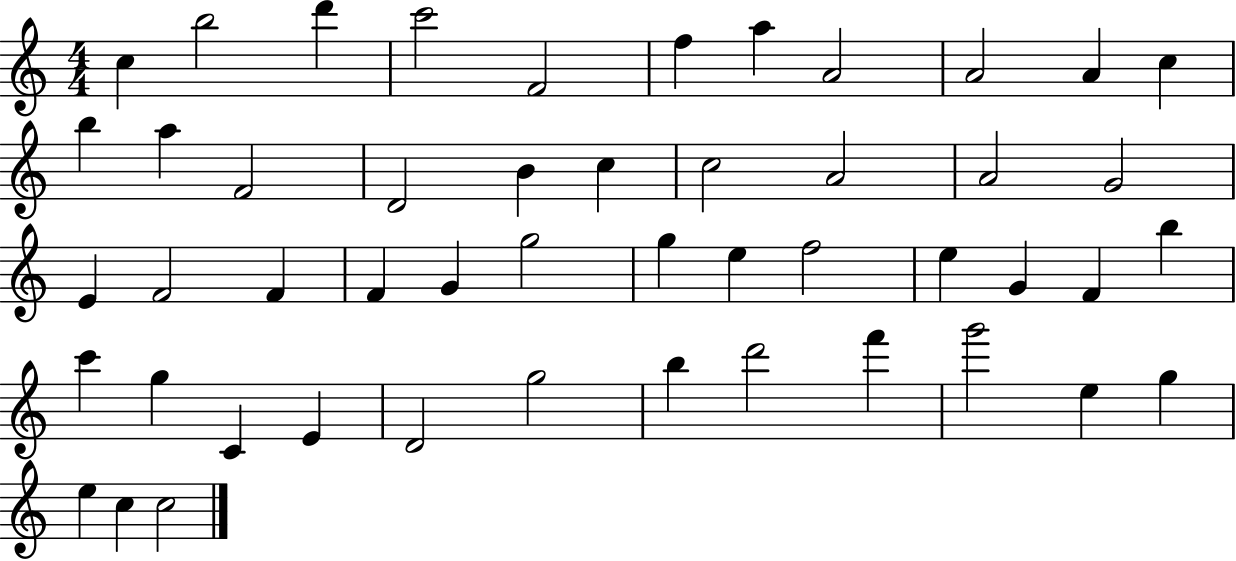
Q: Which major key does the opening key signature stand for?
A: C major